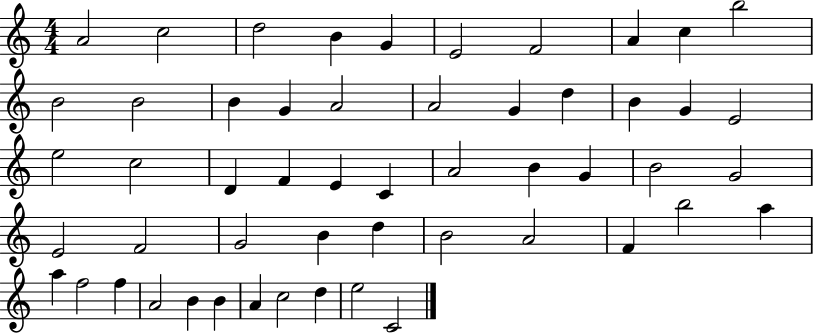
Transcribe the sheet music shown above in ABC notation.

X:1
T:
M:4/4
L:1/8
K:C
A4 c4 | d4 B2 G2 | E4 F4 | A2 c2 b4 |
B4 B4 | B2 G2 A4 | A4 G2 d2 | B2 G2 E4 |
e4 c4 | D2 F2 E2 C2 | A4 B2 G2 | B4 G4 |
E4 F4 | G4 B2 d2 | B4 A4 | F2 b4 a2 |
a2 f4 f2 | A4 B2 B2 | A2 c4 d2 | e4 C4 |]